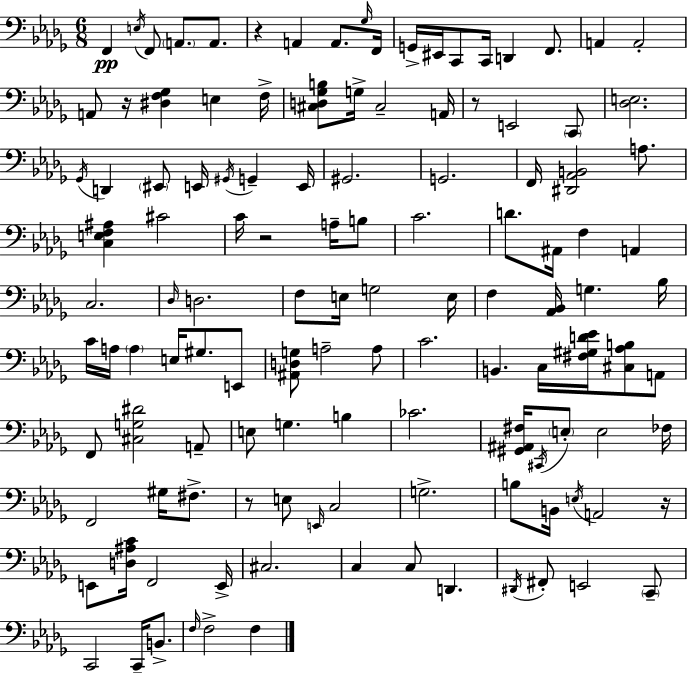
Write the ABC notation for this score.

X:1
T:
M:6/8
L:1/8
K:Bbm clef=bass
!pp!F,,2 {/=E,/2} F,, =A,,3/2 =A,,3/2 | z2 =A,,2 =A,,3/2 {G,/2} F,,/2 | !accent!=G,,/2 ^E,,/2 C,, C,,/2 =D,,2 F,,3/2 | =A,,2 .=A,,4 |
=A,, z/2 [^D,F,G,]2 =E,2 !accent!F,/2 | [^C,=D,G,=B,] !accent!=G,/2 !tenuto!^C,4 =A,,/2 | z =E,,4 C,, | [D,=E,]6 |
{/G,,/2} =D,,2 ^E,, =E,,/2 {/^G,,/2} !tenuto!=G,,2 =E,,/2 | ^G,,6 | =G,,6 | F,,/2 [^D,,A,,=B,,]4 =A,3/2 |
[C,=E,F,^A,]2 ^C4 | C/2 z4 !tenuto!=A,/2 =B, | C6 | =D3/2 ^A,,/2 F,2 =A,,2 |
C,6 | {D,/2} =D,6 | F, =E,/2 =G,4 =E,/2 | F,2 [A,,B,,]/2 =G,3 B,/2 |
C/2 =A,/2 =A,2 =E,/2 ^G,3/2 =E,, | [^A,,=D,=G,] !tenuto!=A,4 =A, | C6 | =B,,3 C,/2 [^F,^G,=DE]/2 [^C,A,=B,] =A,, |
F,, [^C,=G,^D]4 !tenuto!=A,, | =E, =G,3 =B,2 | _C6 | [^G,,^A,,^F,]/2 {/^C,,/2} .=E, =E,4 _F,/2 |
F,,4 ^G,/2 !accent!^F,3/2 | z =E, {=E,,/2} C,4 | !accent!=G,6 | =B, =B,,/2 {/=E,/2} =A,,4 z/2 |
=E,, [=D,^A,C]/2 F,,4 !accent!=E,,/2 | ^C,6 | C,2 C, =D,,3 | {/^D,,/2} .^F,, =E,,4 !tenuto!C,, |
C,,4 !tenuto!C,,/2 !accent!=B,,3/2 | {F,/2} !accent!F,4 F,2 |]